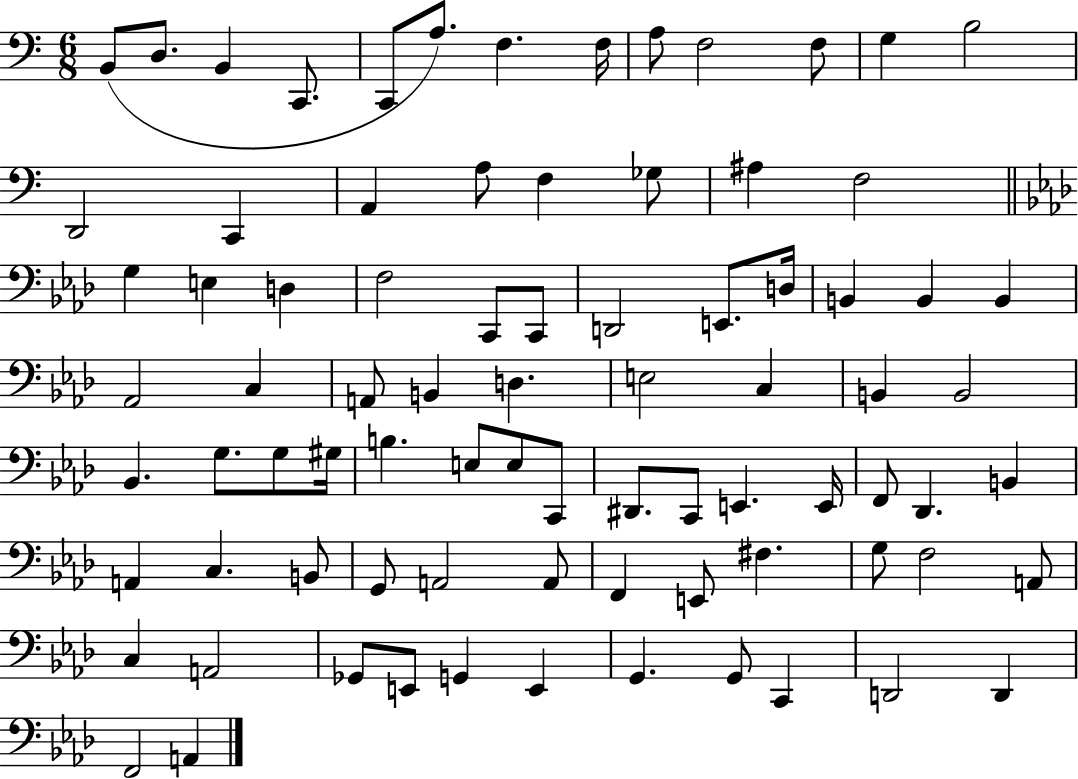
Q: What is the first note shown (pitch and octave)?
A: B2